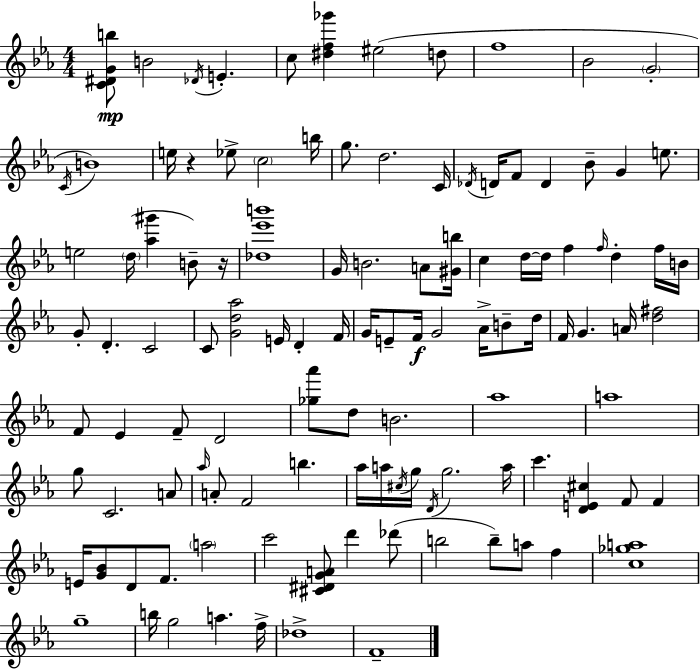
X:1
T:
M:4/4
L:1/8
K:Cm
!mp![C^DG=b] =B4 {/_D/2} .=E3 | c [^df_g']2 (^e4 =d | f8 | B4 .G4 |
{/C/2} =B8) | =e/2 z2 !accent!_e c4 =b/2 | g3/2 d6 C/2 | {/_D/2} =D/2 F =D2 !tenuto!B G2 =e3/2 |
=e4 (d/2 [a^g']2 !tenuto!=B) z/2 | [_de'=b']8 | G/2 =B6 =A [^G=b]/2 | c2 d/2- d/2 f2 {f/2} .d2 f/2 =B/2 |
.G .D3 C4 | C [Gda]4 =E/2 .D2 F/2 | G/2 !tenuto!=E !f!F/2 G4 !accent!A/2 !tenuto!=B d/2 | F/2 G3 =A/2 [d^f]4 |
F E2 !tenuto!F D4 | [_ga'] d =B6 | a8 | =a8 |
g C6 =A | {a/2} .=A F4 =b3 | a/2 =a/2 {/^c/2} g/2 {/D/2} g6 =a/2 | c'3 [D=E^c]2 F F2 |
=E/2 [GB] D F3/2 =a4 | c'4 [^C^DG=A] =d'2 (_d' | =b4 !tenuto!=b) =a f2 | [c_g=a]8 |
!tenuto!g8 | =b/2 g4 =a3 !accent!f/2 | !accent!_d8 | !tenuto!F8 |]